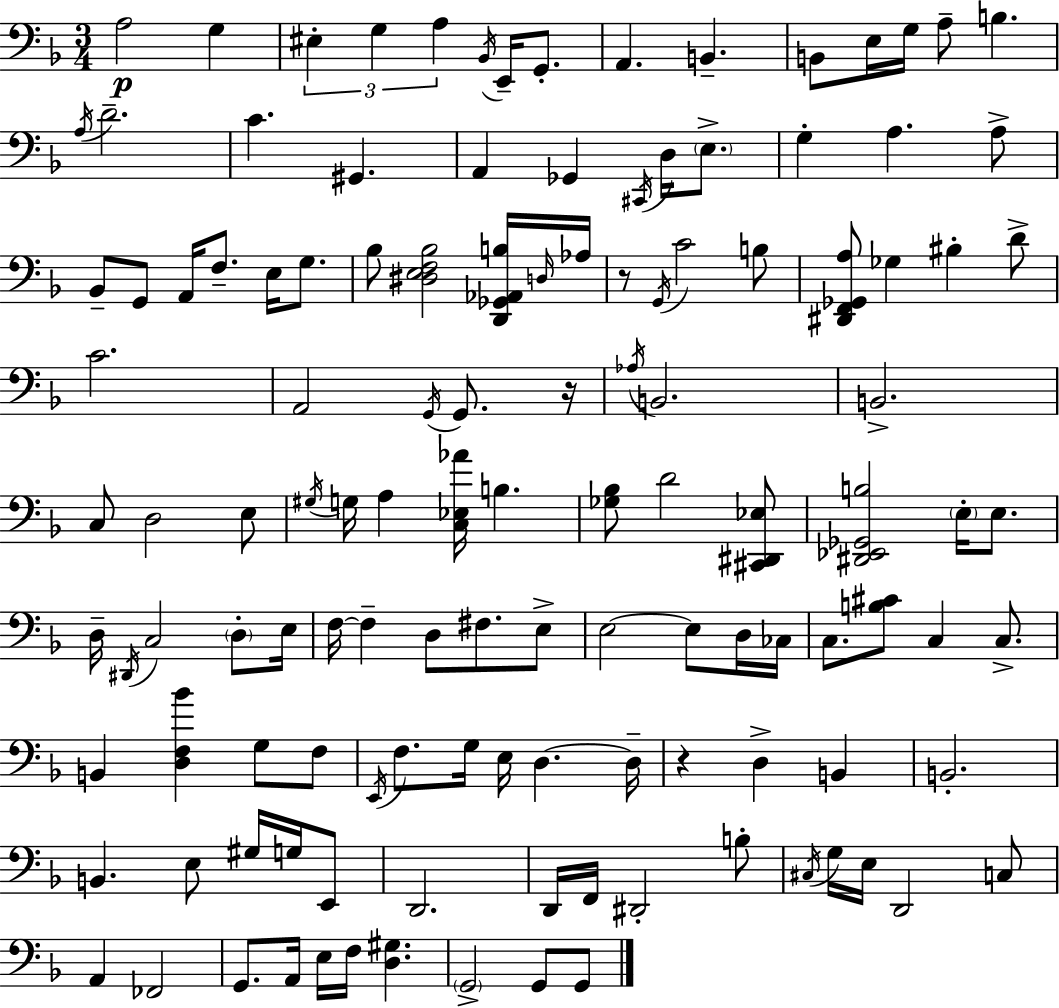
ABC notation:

X:1
T:
M:3/4
L:1/8
K:Dm clef=bass
!p!A,4 G,2 | (3.^E,2 G,2 A,2 {/B,,/2} !tenuto!=E,,/2 .G,,3/2 | A,,3 !tenuto!=B,,3 | =B,, E,/2 G,/2 !tenuto!A, =B,3 |
{/A,/2} !tenuto!D6 | C3 ^G,,3 | A,,2 _G,,2 {/^C,,/2} D,/2 !accent!E,3/2 | .G,2 A,3 !accent!A, |
!tenuto!B,, G,, A,,/2 !tenuto!F,3/2 E,/2 G,3/2 | B, [^D,E,F,B,]4 [=D,,_G,,_A,,=B,]/2 {=D,/2} _A,/2 | z {/G,,/2} C4 =B, | [^D,,F,,_G,,A,] _G,2 .^B,2 !accent!=D |
C6 | A,,4 {/G,,/2} G,,3/2 z/2 | {/_A,/2} =B,,6 | !accent!=B,,6 |
C, D,4 E, | {/^G,/2} =G,/2 A,2 [C,_E,_A]/2 =B,3 | [_G,B,] D4 [^C,,^D,,_E,] | [^D,,_E,,_G,,=B,]4 .=E,/2 =E,3/2 |
!tenuto!D,/2 {/^D,,/2} C,4 .=D, E,/2 | F,/2- !tenuto!F,2 D, ^F,3/2 !accent!E, | E,4- E, D,/2 _C,/2 | C,3/2 [=B,^C] =C,2 !accent!=C,3/2 |
=B,,2 [D,F,_B]2 G, F, | {/E,,/2} F,3/2 G,/2 E,/2 D,3- !tenuto!D,/2 | z2 !accent!D,2 =B,,2 | .=B,,6 |
=B,,3 E, ^G,/2 =G,/2 E,, | D,,6 | D,,/2 F,,/2 .^D,,4 .=B, | {/^C,/2} G,/2 E,/2 D,,4 =C, |
A,,2 _F,,4 | G,,3/2 A,,/2 E,/2 F,/2 [D,^G,]3 | !accent!G,,4 G,, G,, |]